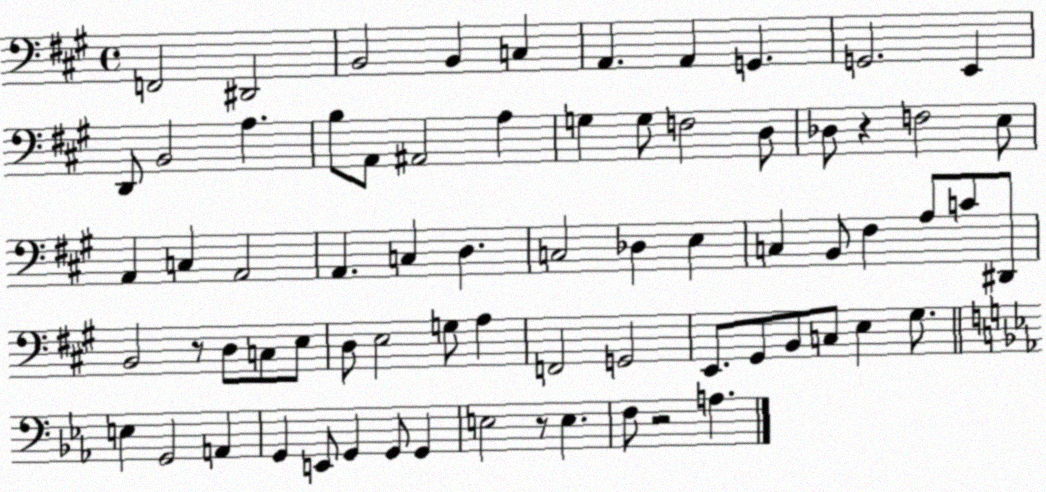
X:1
T:
M:C
L:1/8
K:A clef=bass
=F,,4 ^D,,4 | B,,4 B,,2 =C,2 | A,,3 A,,2 =G,,3 | =G,,6 E,,2 |
D,, B,,4 A,3 | B, A,, ^A,,4 =A,2 | =G,2 =G, =F,4 D, | _D, z2 =F,4 E, |
A,,2 =C,2 A,,4 | A,,3 =C,2 D,3 | =C,4 _D,2 E,2 | =C,2 B,, F,2 A, =C ^D,, |
B,,4 z D, =C, E, | D, E,4 =G, A,2 | =F,,4 =G,,4 | E,,3/2 G,, B,, =C, E,2 G,3/2 ||
K:Cm clef=bass
=E,2 G,,4 =A,,2 | G,,2 =E,, G,,2 G,, G,,2 | =E,4 z =E,3 | F, z4 =A,3 |]